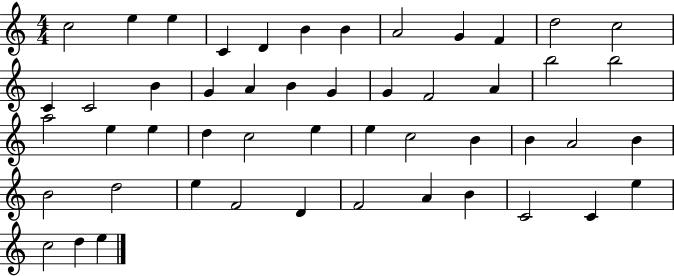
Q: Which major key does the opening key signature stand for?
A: C major